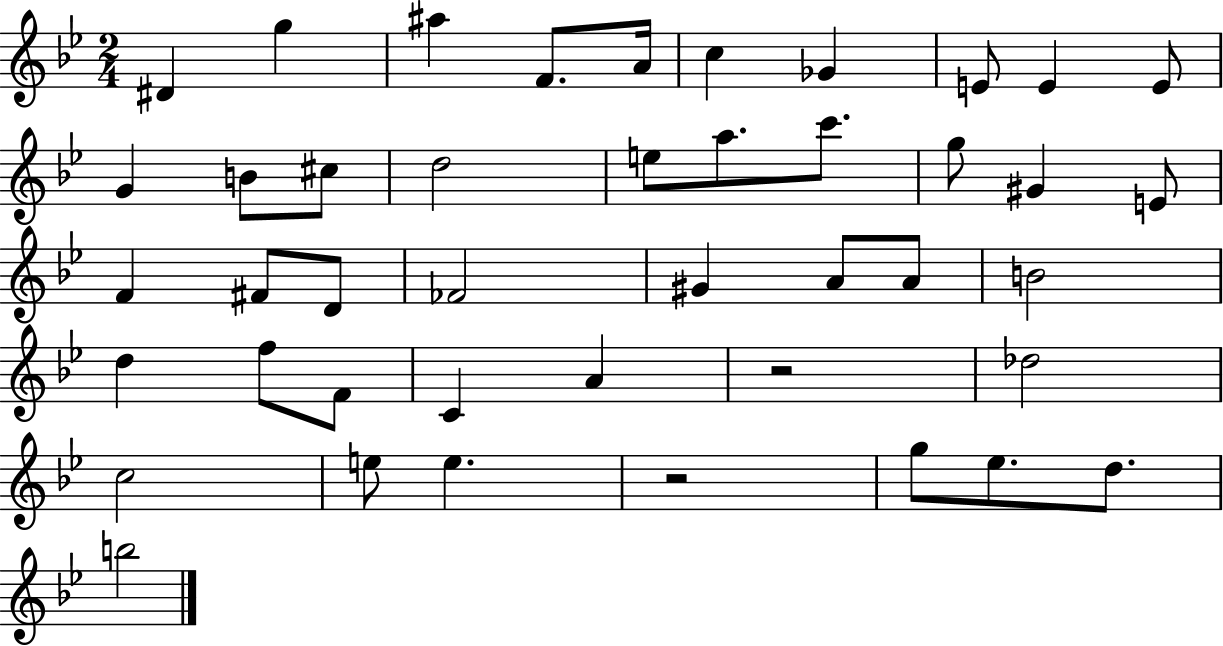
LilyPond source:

{
  \clef treble
  \numericTimeSignature
  \time 2/4
  \key bes \major
  dis'4 g''4 | ais''4 f'8. a'16 | c''4 ges'4 | e'8 e'4 e'8 | \break g'4 b'8 cis''8 | d''2 | e''8 a''8. c'''8. | g''8 gis'4 e'8 | \break f'4 fis'8 d'8 | fes'2 | gis'4 a'8 a'8 | b'2 | \break d''4 f''8 f'8 | c'4 a'4 | r2 | des''2 | \break c''2 | e''8 e''4. | r2 | g''8 ees''8. d''8. | \break b''2 | \bar "|."
}